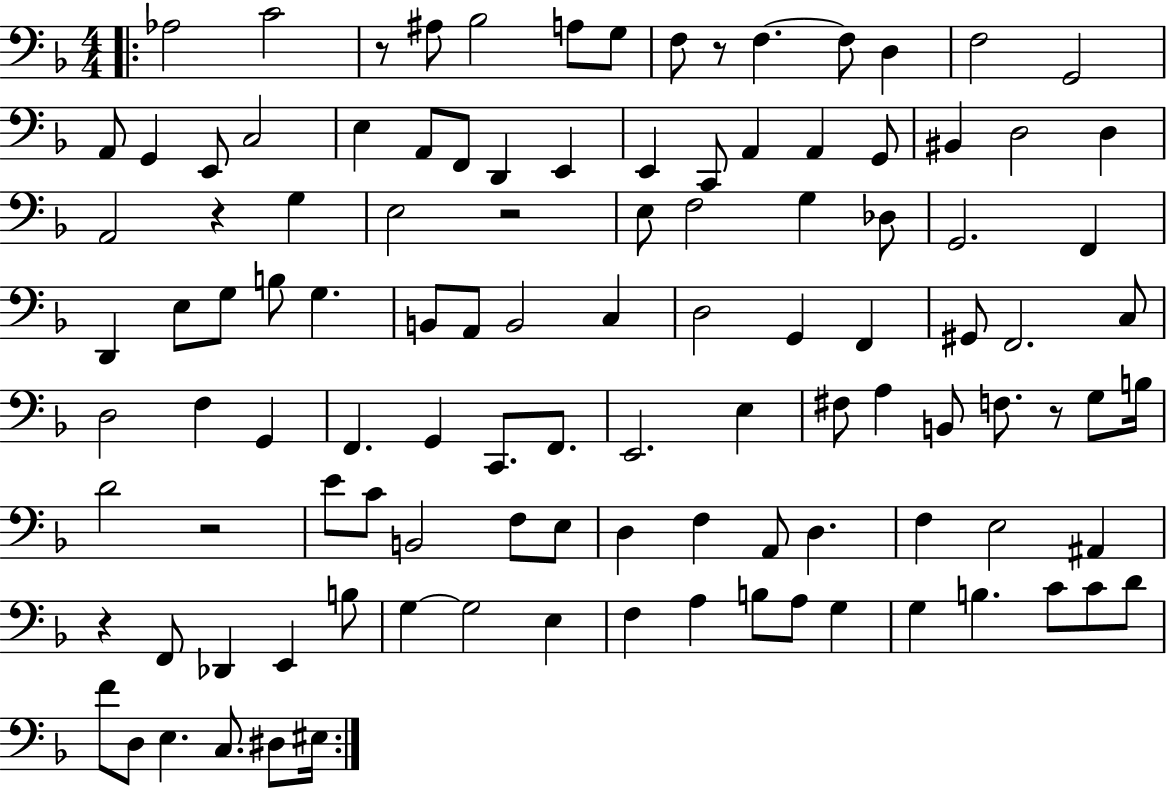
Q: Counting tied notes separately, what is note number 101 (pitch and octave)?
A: E3